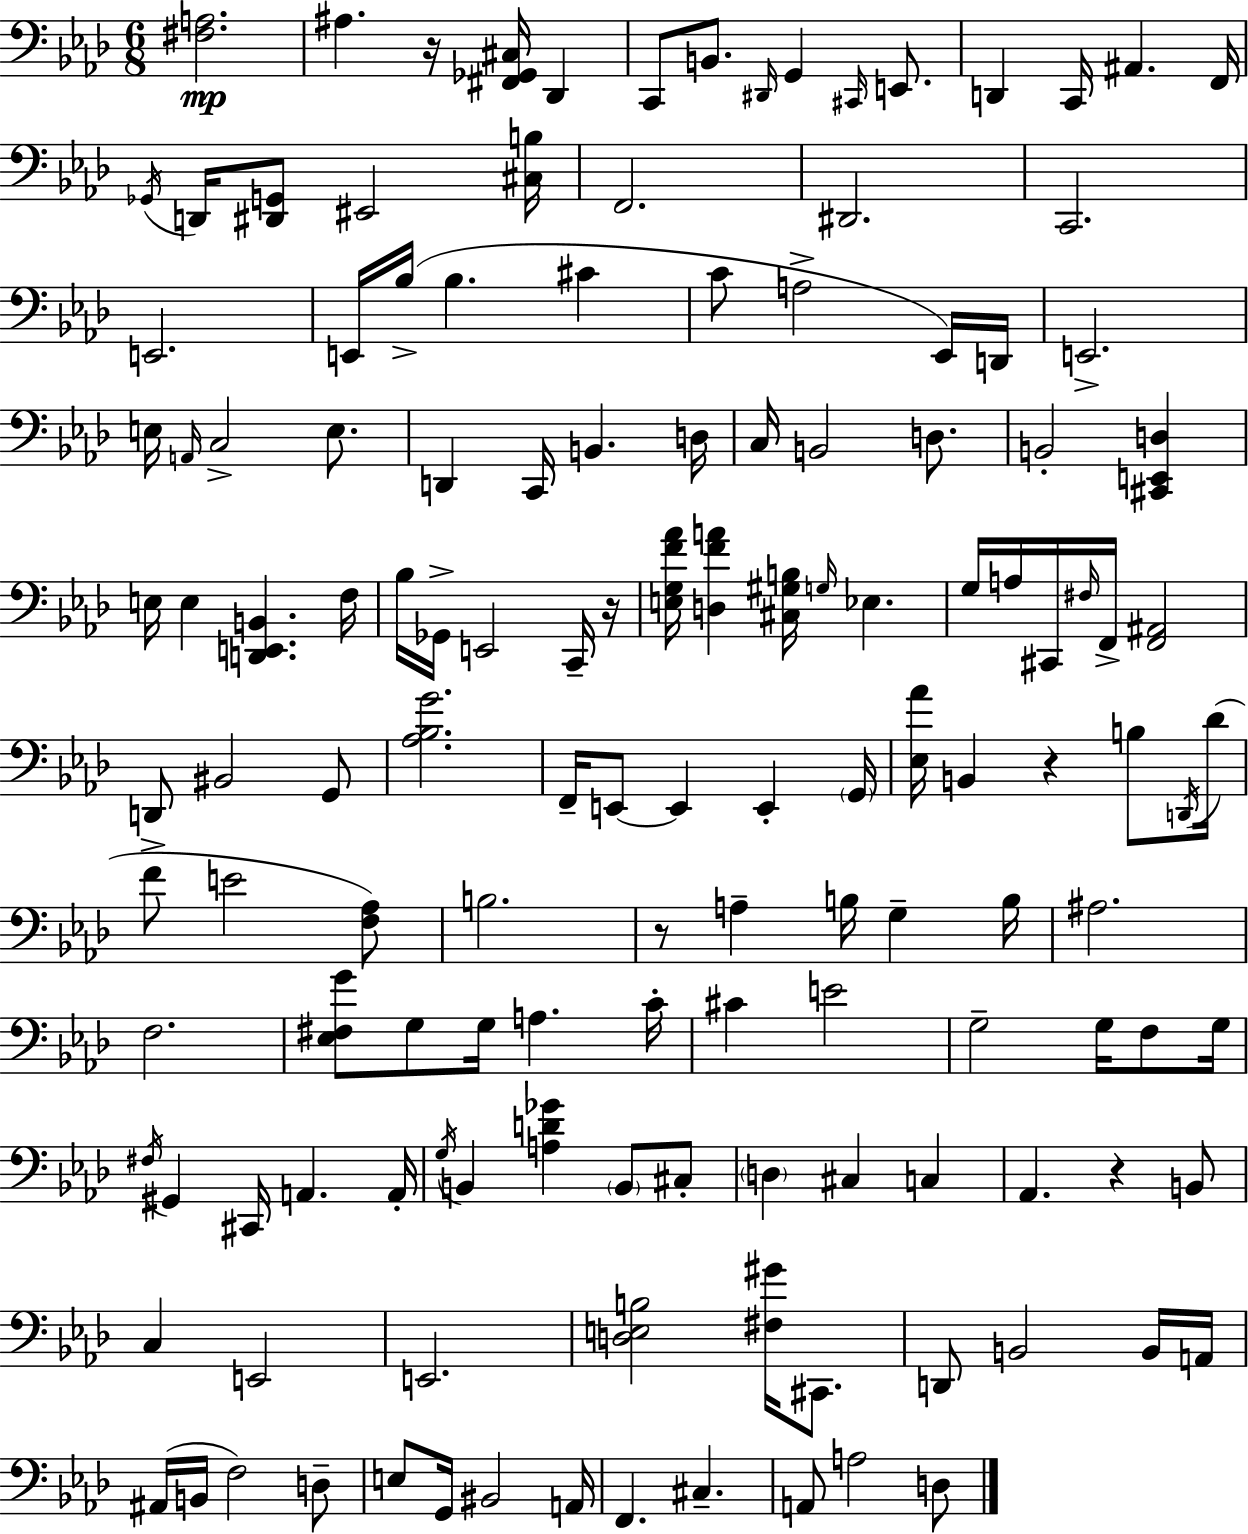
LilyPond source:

{
  \clef bass
  \numericTimeSignature
  \time 6/8
  \key aes \major
  <fis a>2.\mp | ais4. r16 <fis, ges, cis>16 des,4 | c,8 b,8. \grace { dis,16 } g,4 \grace { cis,16 } e,8. | d,4 c,16 ais,4. f,16 | \break \acciaccatura { ges,16 } d,16 <dis, g,>8 eis,2 <cis b>16 | f,2. | dis,2. | c,2. | \break e,2. | e,16 bes16->( bes4. cis'4 | c'8 a2-> ees,16) d,16 | e,2.-> | \break e16 \grace { a,16 } c2-> e8. | d,4 c,16 b,4. d16 | c16 b,2 d8. | b,2-. <cis, e, d>4 | \break e16 e4 <d, e, b,>4. f16 | bes16 ges,16-> e,2 c,16-- r16 | <e g f' aes'>16 <d f' a'>4 <cis gis b>16 \grace { g16 } ees4. | g16 a16 cis,16 \grace { fis16 } f,16-> <f, ais,>2 | \break d,8-> bis,2 g,8 | <aes bes g'>2. | f,16-- e,8~ e,4 e,4-. \parenthesize g,16 | <ees aes'>16 b,4 r4 b8 \acciaccatura { d,16 }( des'16 | \break f'8 e'2 <f aes>8) | b2. | r8 a4-- b16 g4-- b16 | ais2. | \break f2. | <ees fis g'>8 g8 g16 a4. c'16-. | cis'4 e'2 | g2-- g16 f8 g16 | \break \acciaccatura { fis16 } gis,4 cis,16 a,4. a,16-. | \acciaccatura { g16 } b,4 <a d' ges'>4 \parenthesize b,8 cis8-. | \parenthesize d4 cis4 c4 | aes,4. r4 b,8 | \break c4 e,2 | e,2. | <d e b>2 <fis gis'>16 cis,8. | d,8 b,2 b,16 a,16 | \break ais,16( b,16 f2) d8-- | e8 g,16 bis,2 a,16 | f,4. cis4.-- | a,8 a2 d8 | \break \bar "|."
}